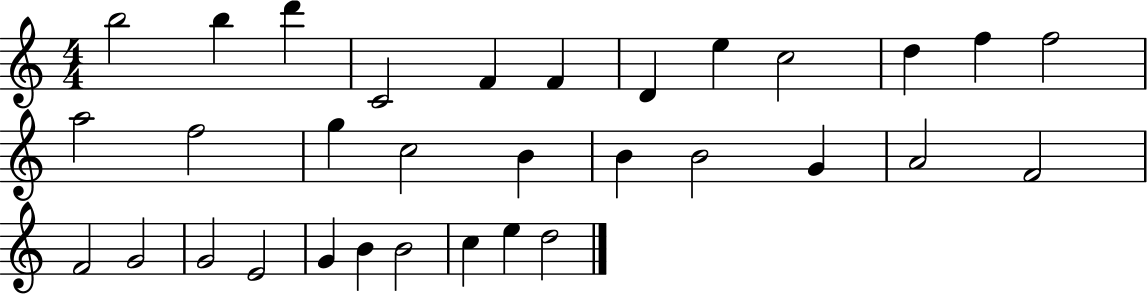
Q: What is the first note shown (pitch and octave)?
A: B5